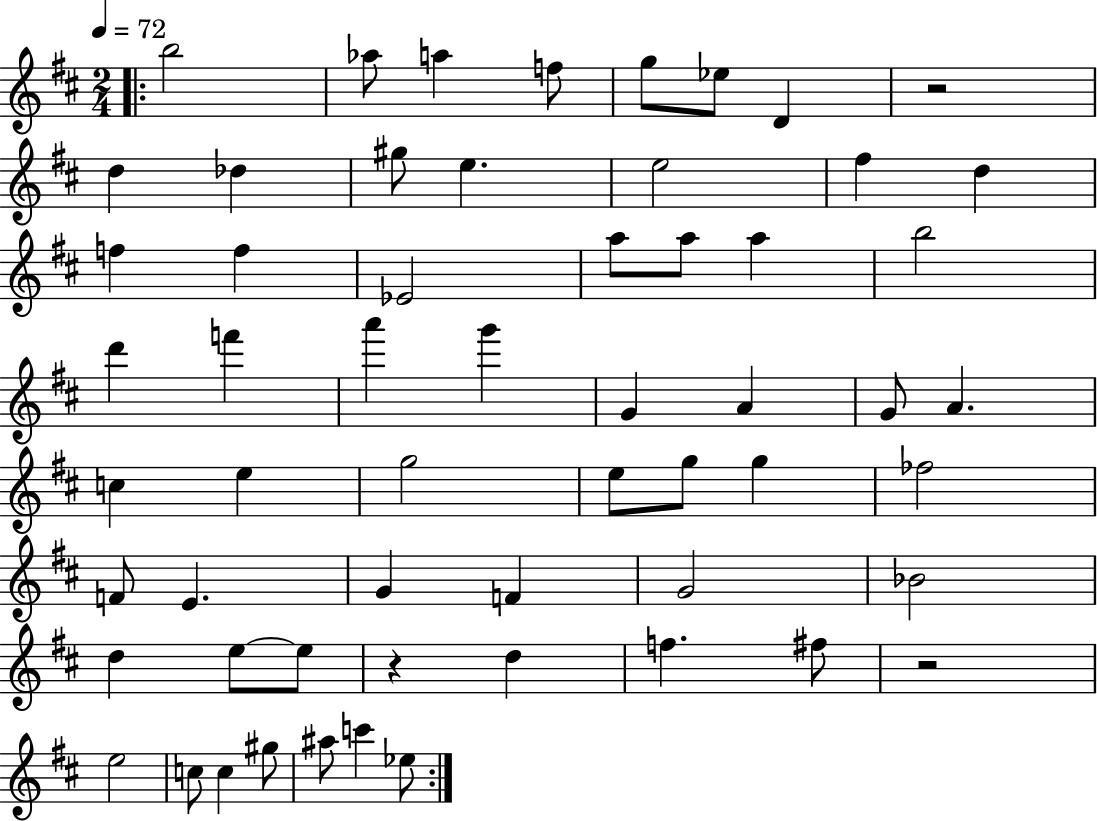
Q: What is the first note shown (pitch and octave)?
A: B5